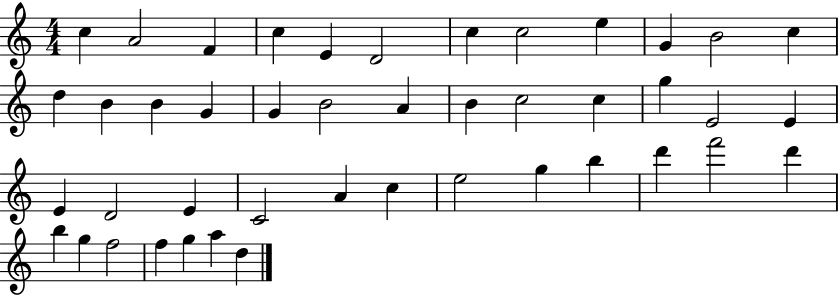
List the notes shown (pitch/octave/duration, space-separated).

C5/q A4/h F4/q C5/q E4/q D4/h C5/q C5/h E5/q G4/q B4/h C5/q D5/q B4/q B4/q G4/q G4/q B4/h A4/q B4/q C5/h C5/q G5/q E4/h E4/q E4/q D4/h E4/q C4/h A4/q C5/q E5/h G5/q B5/q D6/q F6/h D6/q B5/q G5/q F5/h F5/q G5/q A5/q D5/q